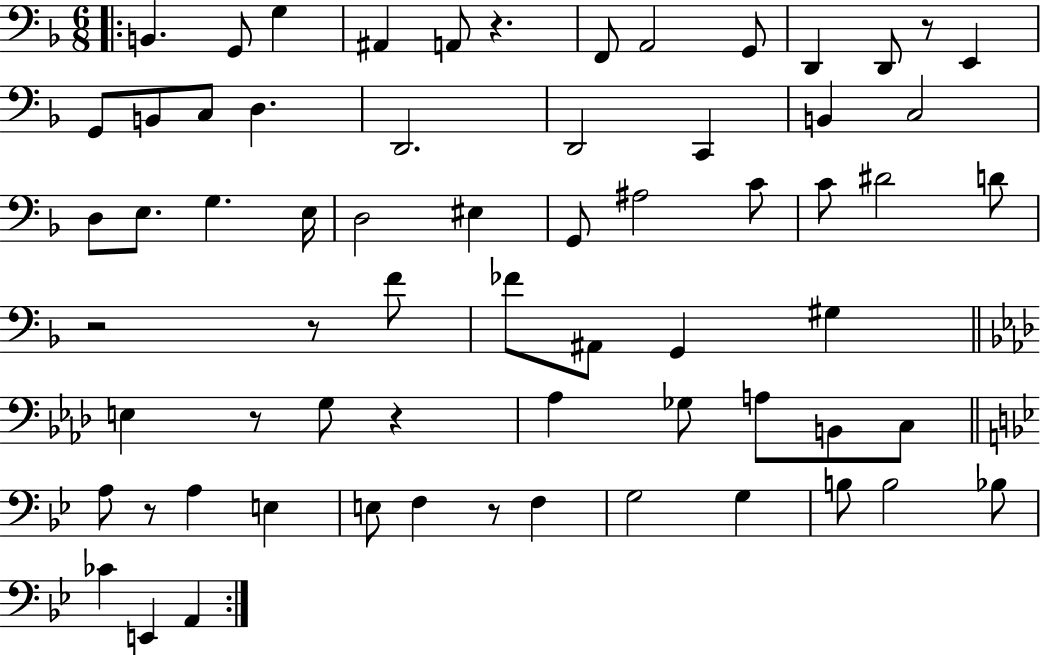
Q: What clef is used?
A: bass